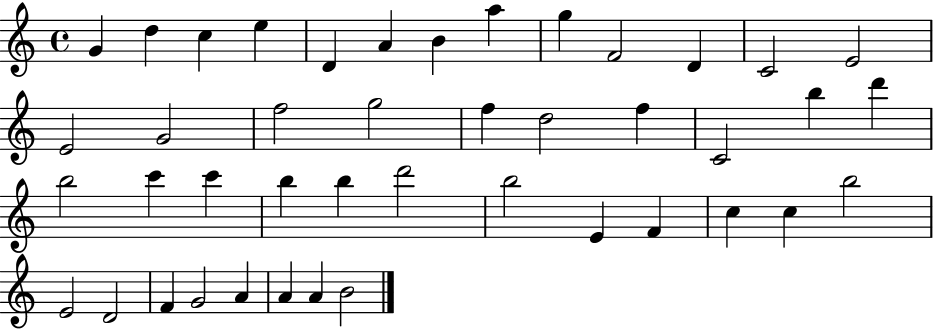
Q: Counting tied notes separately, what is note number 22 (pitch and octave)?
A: B5